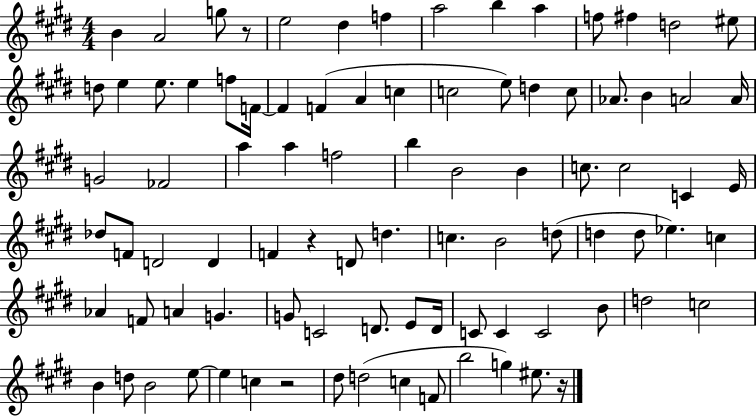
X:1
T:
M:4/4
L:1/8
K:E
B2 A4 =g z | e4 d2 =f2 | a4 b2 a2 | =f ^f2 =d4 ^e |
=d e2 e3/2 e2 =f =F/2- | =F2 (=F2 A2 =c2 | =c4 e) =d2 =c | _A3/2 B2 =A4 =A/2 |
=G4 _F4 | a2 a2 =f4 | b2 B4 B2 | =c3/2 =c4 =C2 E/2 |
_d =F =D4 =D2 | =F2 z2 =D =d3 | =c3 B4 (=d | =d2 =d _e3) =c2 |
_A2 =F =A2 =G3 | =G =C4 =D3/2 E =D/2 | =C =C2 =C4 B | =d4 =c4 |
B2 =d B4 e- | e2 =c2 z4 | d (=d4 =c2 =F | b4 =g2) ^e3/2 z/2 |]